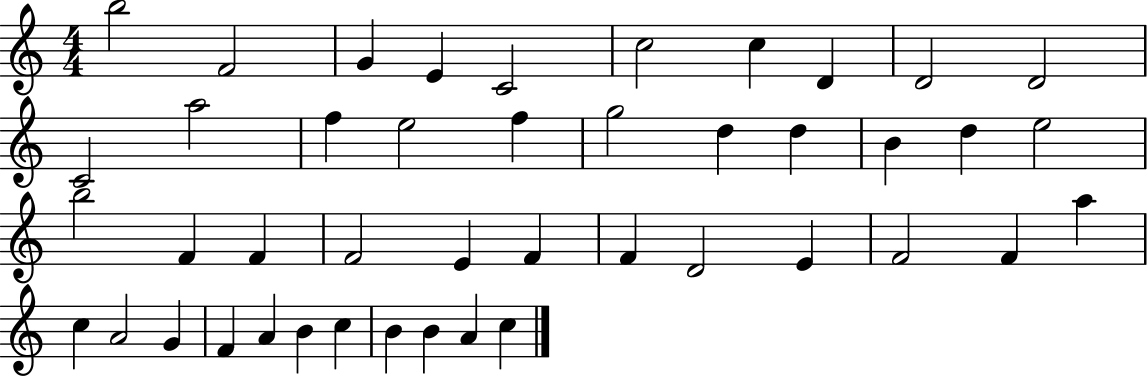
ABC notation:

X:1
T:
M:4/4
L:1/8
K:C
b4 F4 | G2 E2 C4 | c4 c2 D2 | D4 D4 |
C4 a4 | f2 e4 f2 | g4 d2 d2 | B2 d2 e4 |
b4 F2 F2 | F4 E2 F2 | F2 D4 E2 | F4 F2 a2 |
c2 A4 G2 | F2 A2 B2 c2 | B2 B2 A2 c2 |]